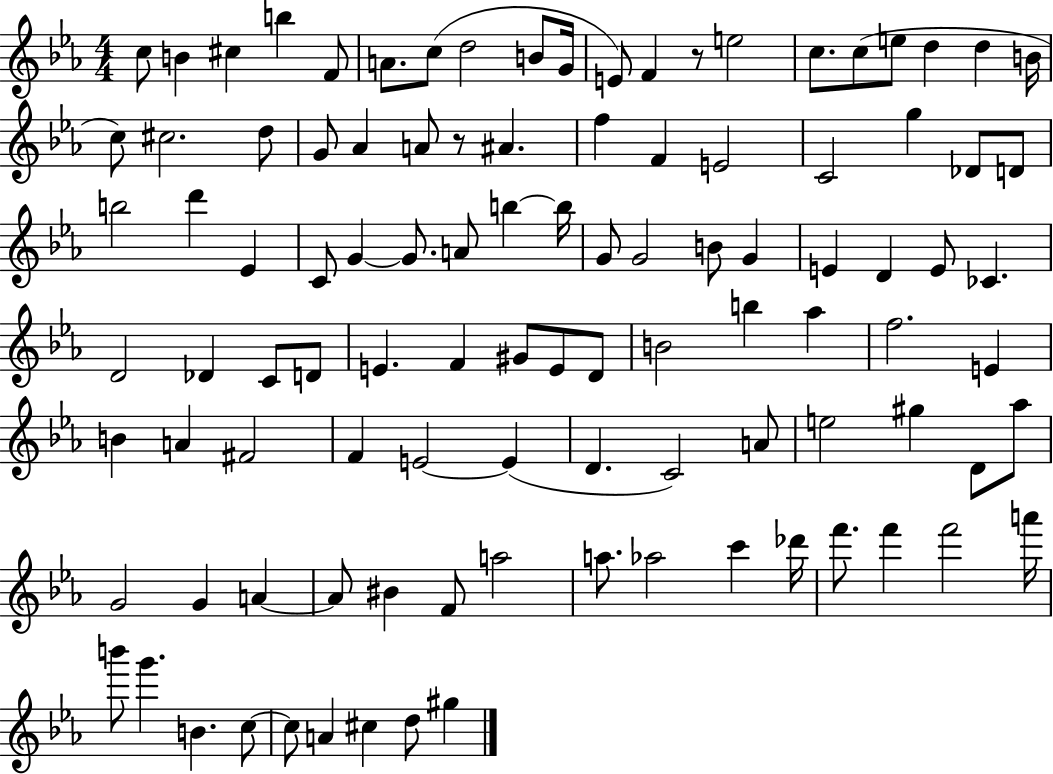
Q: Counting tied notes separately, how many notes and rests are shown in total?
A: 103